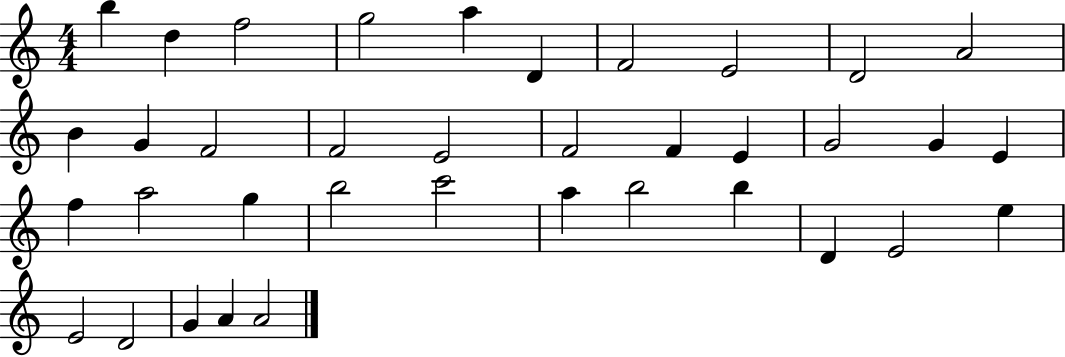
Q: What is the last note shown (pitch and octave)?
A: A4